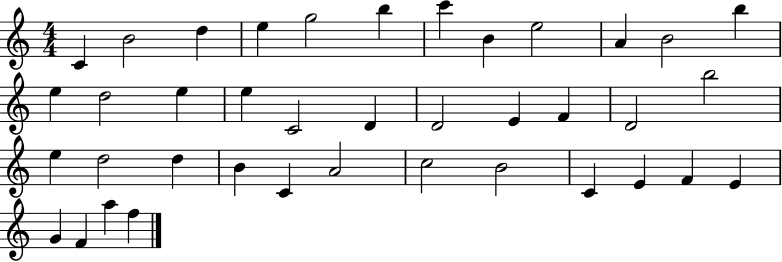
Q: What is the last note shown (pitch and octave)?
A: F5